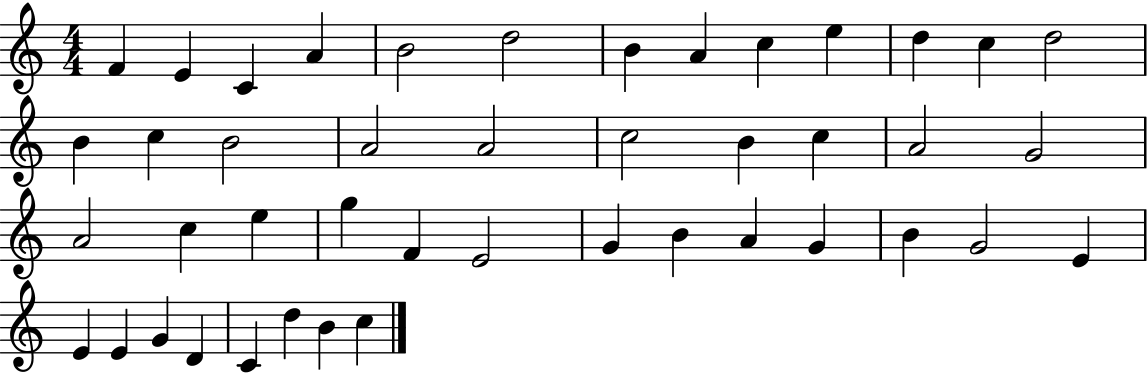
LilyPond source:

{
  \clef treble
  \numericTimeSignature
  \time 4/4
  \key c \major
  f'4 e'4 c'4 a'4 | b'2 d''2 | b'4 a'4 c''4 e''4 | d''4 c''4 d''2 | \break b'4 c''4 b'2 | a'2 a'2 | c''2 b'4 c''4 | a'2 g'2 | \break a'2 c''4 e''4 | g''4 f'4 e'2 | g'4 b'4 a'4 g'4 | b'4 g'2 e'4 | \break e'4 e'4 g'4 d'4 | c'4 d''4 b'4 c''4 | \bar "|."
}